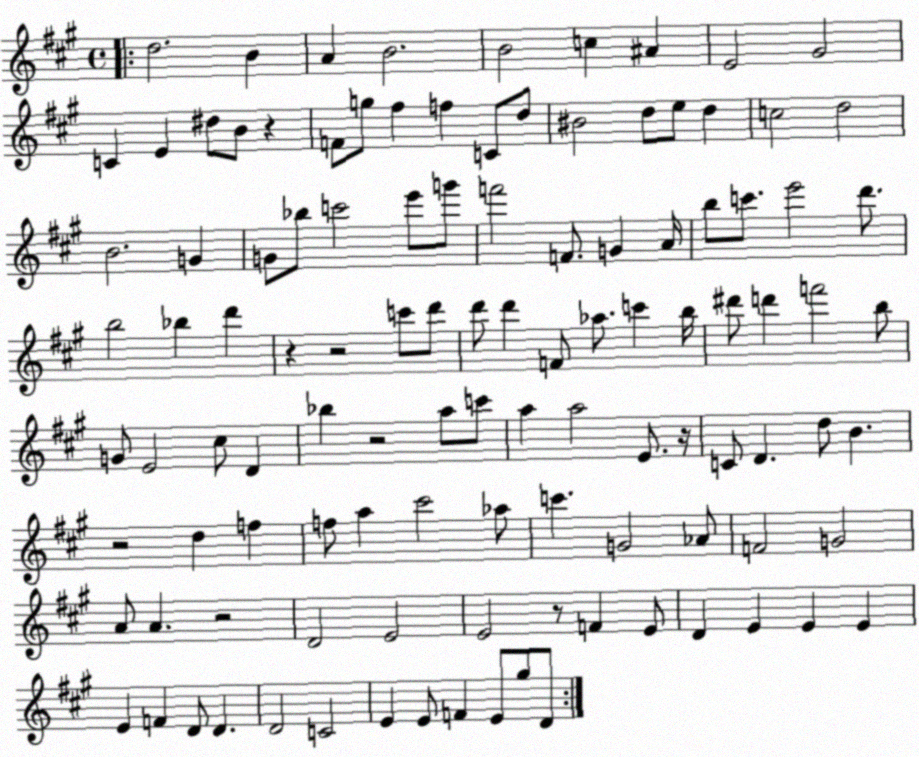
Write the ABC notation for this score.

X:1
T:
M:C
L:1/8
K:A
|: d6 B2 | A2 B6 | B4 =c2 ^A2 | E4 G4 |
=C2 E2 ^d B z2 | =F =g ^f2 =f2 =C d | ^B4 d e d2 | =c4 d4 |
B6 =G2 | =G _b =c'4 e' =g' | =f'4 =F3/2 =G2 A/2 | b =c'3/2 e'4 d'3/2 |
b4 _b2 d'2 | z2 z4 =c' d' | d' d'2 =F _a3/2 =c'2 b/2 | ^d' =d'2 =f'4 b |
=G E4 c D2 | _b2 z4 a =c' | a2 a4 E3/2 z/2 | =C D3 d B3 |
z4 d2 =f2 | =f a2 c'4 _a | =c'3 =G4 _A | =F4 =G4 |
A A3 z4 | D4 E4 | E4 z =F2 E | D2 E2 E2 E2 |
E2 =F2 D D3 | D4 =C4 | E2 E =F2 E g D :|